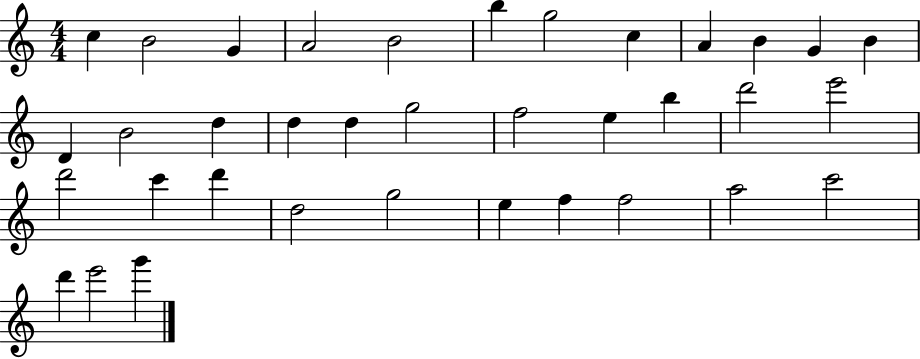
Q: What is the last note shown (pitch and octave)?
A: G6